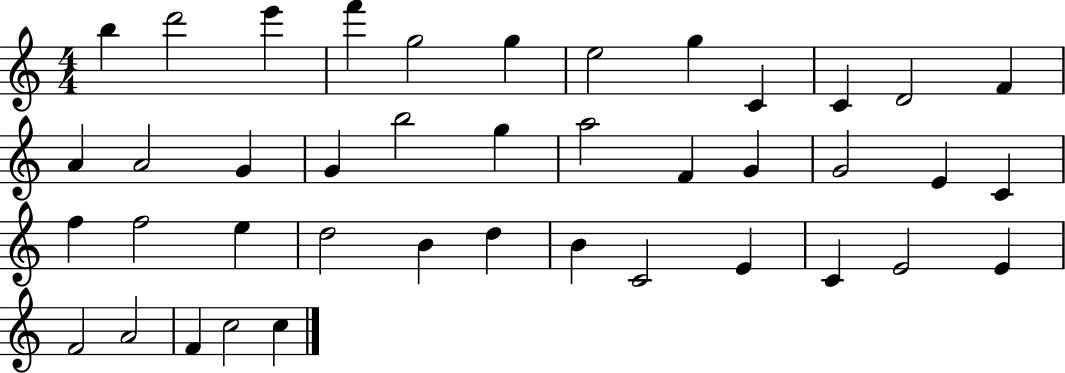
B5/q D6/h E6/q F6/q G5/h G5/q E5/h G5/q C4/q C4/q D4/h F4/q A4/q A4/h G4/q G4/q B5/h G5/q A5/h F4/q G4/q G4/h E4/q C4/q F5/q F5/h E5/q D5/h B4/q D5/q B4/q C4/h E4/q C4/q E4/h E4/q F4/h A4/h F4/q C5/h C5/q